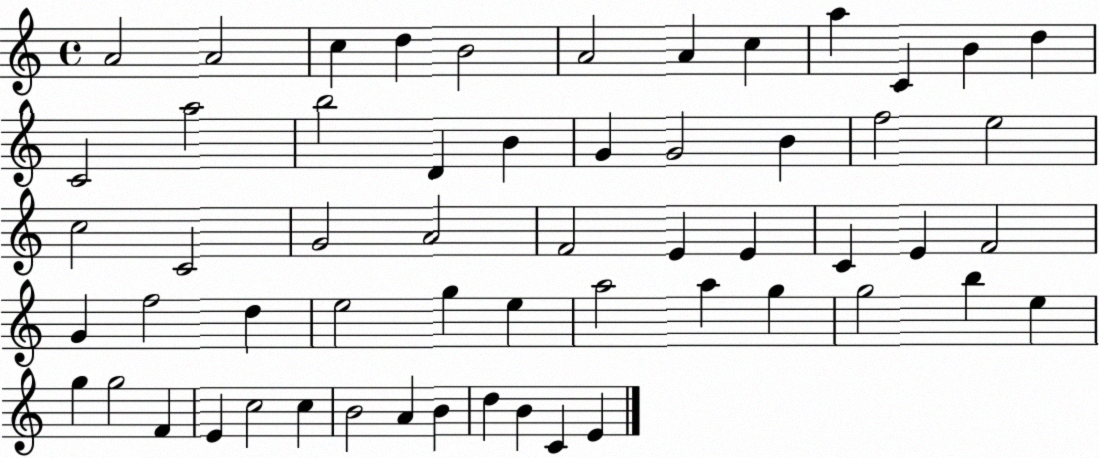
X:1
T:
M:C
L:1/8
K:C
A4 A4 | c2 d2 B4 | A4 A2 c2 | a2 C2 B2 d2 |
C4 a4 | b4 D2 B2 | G2 G4 B2 | f4 e4 |
c4 C4 | G4 A4 | F4 E2 E2 | C2 E2 F4 |
G2 f4 d2 | e4 g2 e2 | a4 a2 g2 | g4 b2 e2 |
g2 g4 F2 | E2 c4 c2 | B4 A2 B2 | d2 B2 C2 E2 |]